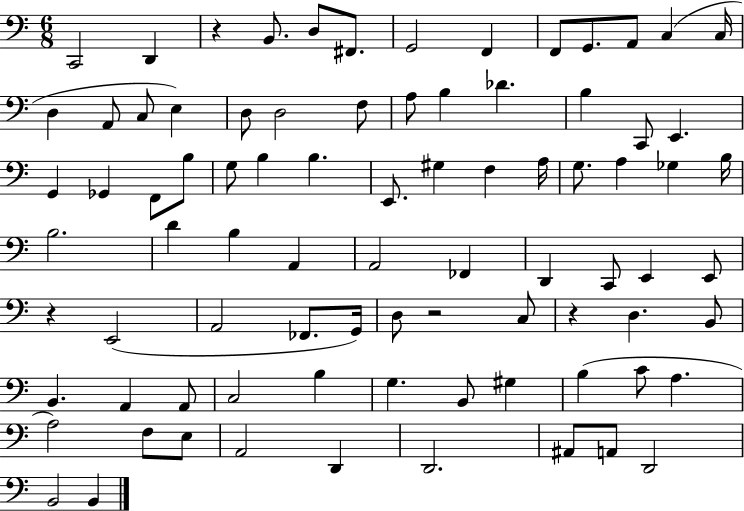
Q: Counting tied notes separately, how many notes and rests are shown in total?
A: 84